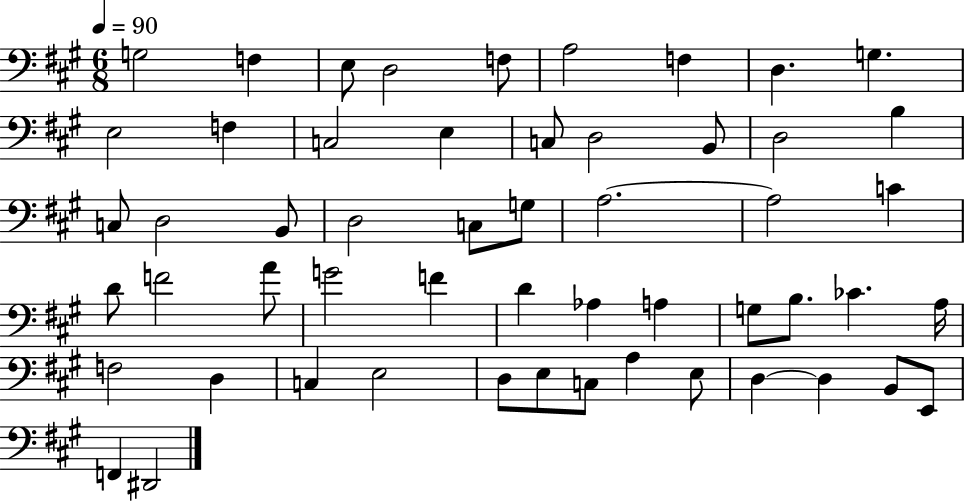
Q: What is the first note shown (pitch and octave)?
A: G3